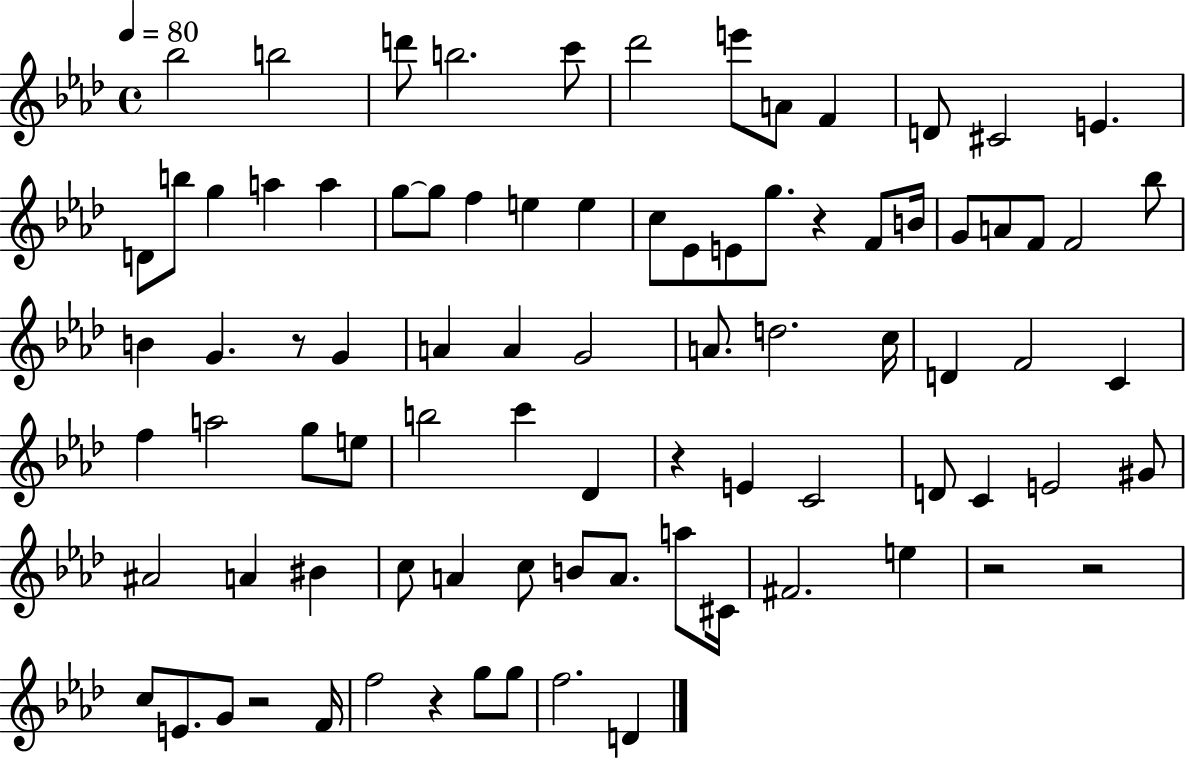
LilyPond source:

{
  \clef treble
  \time 4/4
  \defaultTimeSignature
  \key aes \major
  \tempo 4 = 80
  bes''2 b''2 | d'''8 b''2. c'''8 | des'''2 e'''8 a'8 f'4 | d'8 cis'2 e'4. | \break d'8 b''8 g''4 a''4 a''4 | g''8~ g''8 f''4 e''4 e''4 | c''8 ees'8 e'8 g''8. r4 f'8 b'16 | g'8 a'8 f'8 f'2 bes''8 | \break b'4 g'4. r8 g'4 | a'4 a'4 g'2 | a'8. d''2. c''16 | d'4 f'2 c'4 | \break f''4 a''2 g''8 e''8 | b''2 c'''4 des'4 | r4 e'4 c'2 | d'8 c'4 e'2 gis'8 | \break ais'2 a'4 bis'4 | c''8 a'4 c''8 b'8 a'8. a''8 cis'16 | fis'2. e''4 | r2 r2 | \break c''8 e'8. g'8 r2 f'16 | f''2 r4 g''8 g''8 | f''2. d'4 | \bar "|."
}